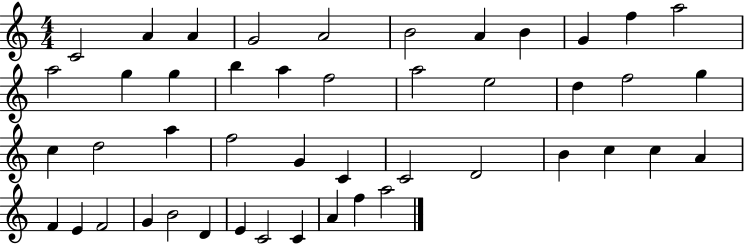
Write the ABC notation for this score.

X:1
T:
M:4/4
L:1/8
K:C
C4 A2 A2 | G4 A4 | B4 A2 B2 | G2 f2 a4 |
a4 g2 g2 | b2 a2 f4 | a4 e4 | d2 f4 g2 |
c2 d4 a2 | f4 G2 C2 | C4 D4 | B2 c2 c2 A2 |
F2 E2 F4 | G2 B4 D2 | E2 C4 C2 | A2 f2 a4 |]